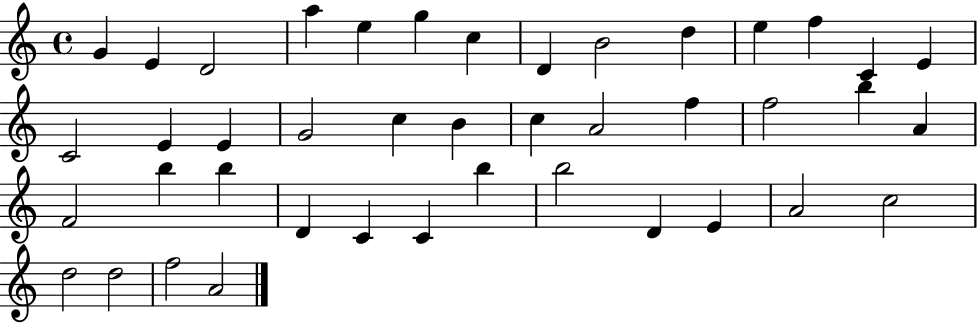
X:1
T:
M:C
L:1/8
K:C
G2 E2 D4 | a2 e2 g2 c2 | D2 B4 d2 | e2 f2 C2 E2 |
C4 E2 E2 | G4 c2 B2 | c2 A4 f2 | f4 b2 A2 |
F4 b2 b2 | D2 C2 C2 b2 | b4 D2 E2 | A4 c4 |
d4 d4 | f4 A4 |]